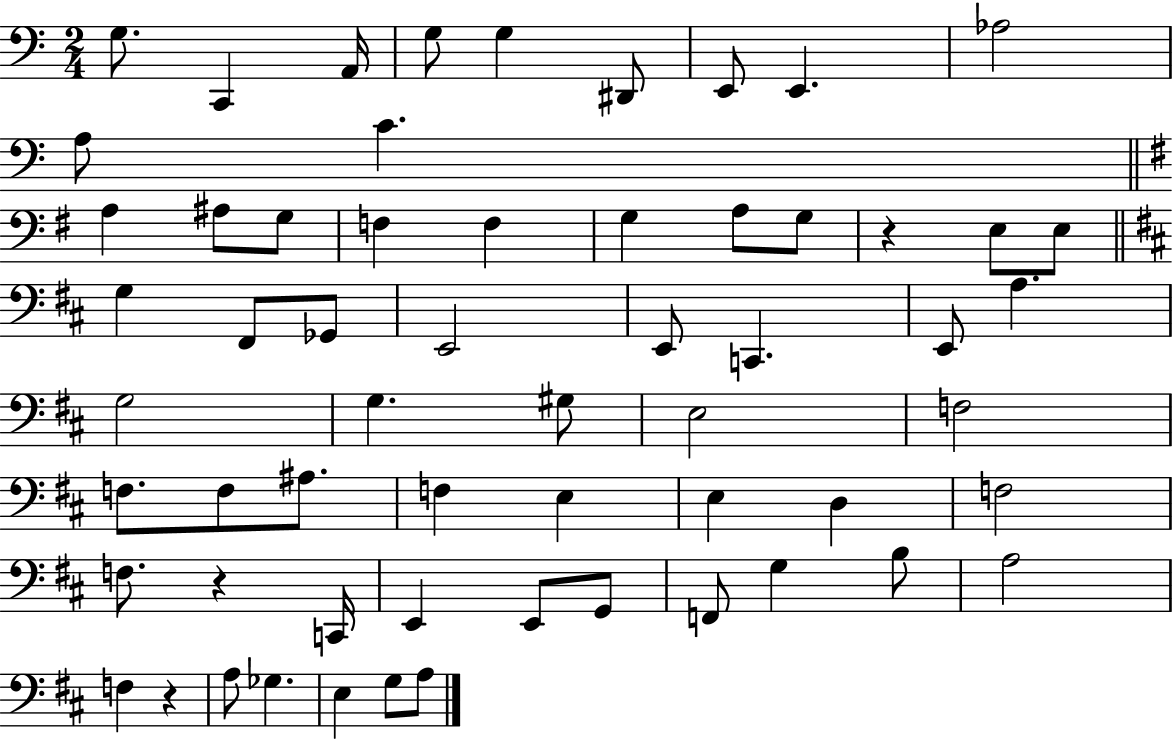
{
  \clef bass
  \numericTimeSignature
  \time 2/4
  \key c \major
  g8. c,4 a,16 | g8 g4 dis,8 | e,8 e,4. | aes2 | \break a8 c'4. | \bar "||" \break \key g \major a4 ais8 g8 | f4 f4 | g4 a8 g8 | r4 e8 e8 | \break \bar "||" \break \key d \major g4 fis,8 ges,8 | e,2 | e,8 c,4. | e,8 a4. | \break g2 | g4. gis8 | e2 | f2 | \break f8. f8 ais8. | f4 e4 | e4 d4 | f2 | \break f8. r4 c,16 | e,4 e,8 g,8 | f,8 g4 b8 | a2 | \break f4 r4 | a8 ges4. | e4 g8 a8 | \bar "|."
}